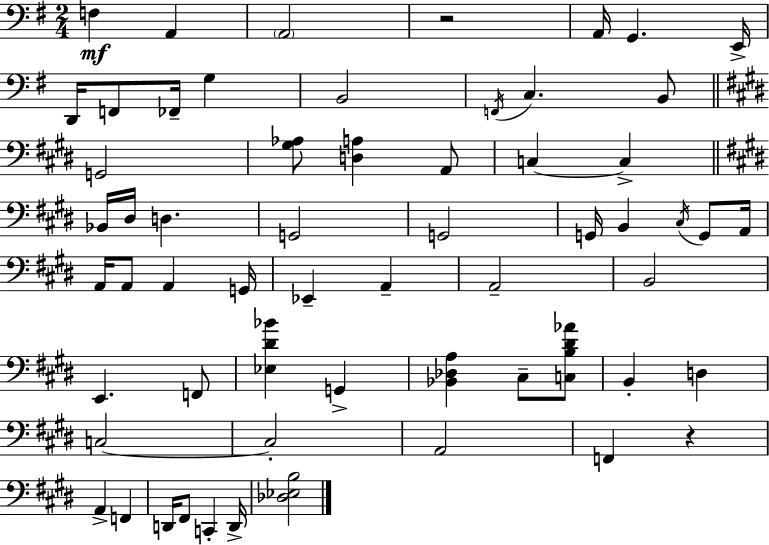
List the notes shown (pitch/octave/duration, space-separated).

F3/q A2/q A2/h R/h A2/s G2/q. E2/s D2/s F2/e Fb2/s G3/q B2/h {F2/s} C3/q. B2/e G2/h [G#3,Ab3]/e [D3,A3]/q A2/e C3/q C3/q Bb2/s D#3/s D3/q. G2/h G2/h G2/s B2/q {C#3/s} G2/e A2/s A2/s A2/e A2/q G2/s Eb2/q A2/q A2/h B2/h E2/q. F2/e [Eb3,D#4,Bb4]/q G2/q [Bb2,Db3,A3]/q C#3/e [C3,B3,D#4,Ab4]/e B2/q D3/q C3/h C3/h A2/h F2/q R/q A2/q F2/q D2/s F#2/e C2/q D2/s [Db3,Eb3,B3]/h